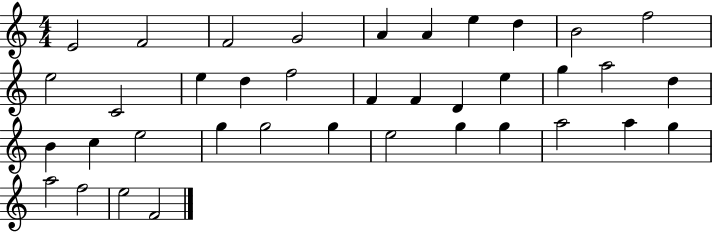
{
  \clef treble
  \numericTimeSignature
  \time 4/4
  \key c \major
  e'2 f'2 | f'2 g'2 | a'4 a'4 e''4 d''4 | b'2 f''2 | \break e''2 c'2 | e''4 d''4 f''2 | f'4 f'4 d'4 e''4 | g''4 a''2 d''4 | \break b'4 c''4 e''2 | g''4 g''2 g''4 | e''2 g''4 g''4 | a''2 a''4 g''4 | \break a''2 f''2 | e''2 f'2 | \bar "|."
}